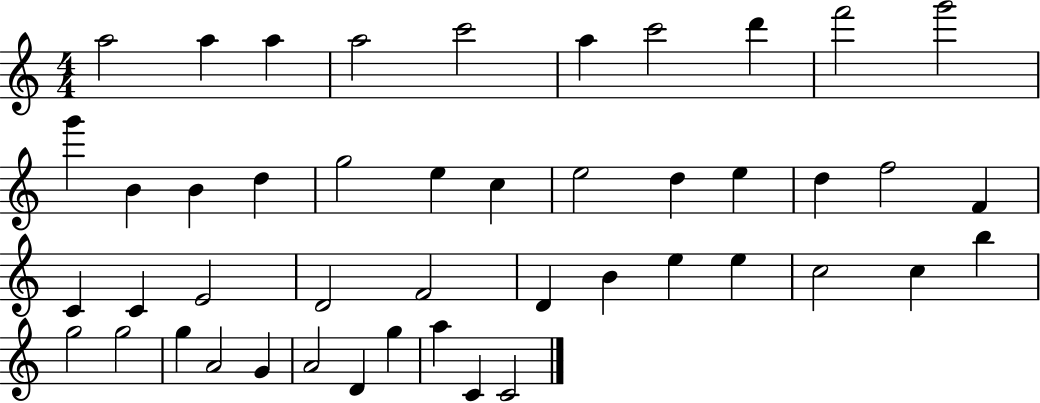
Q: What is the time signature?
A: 4/4